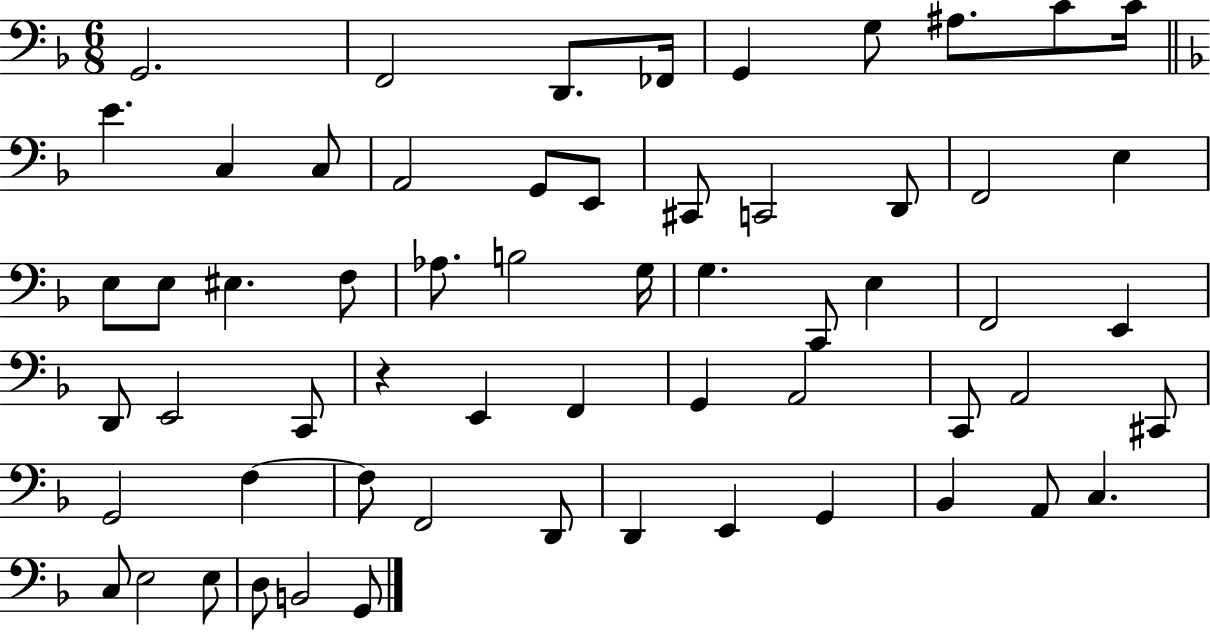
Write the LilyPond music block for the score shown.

{
  \clef bass
  \numericTimeSignature
  \time 6/8
  \key f \major
  g,2. | f,2 d,8. fes,16 | g,4 g8 ais8. c'8 c'16 | \bar "||" \break \key f \major e'4. c4 c8 | a,2 g,8 e,8 | cis,8 c,2 d,8 | f,2 e4 | \break e8 e8 eis4. f8 | aes8. b2 g16 | g4. c,8 e4 | f,2 e,4 | \break d,8 e,2 c,8 | r4 e,4 f,4 | g,4 a,2 | c,8 a,2 cis,8 | \break g,2 f4~ | f8 f,2 d,8 | d,4 e,4 g,4 | bes,4 a,8 c4. | \break c8 e2 e8 | d8 b,2 g,8 | \bar "|."
}